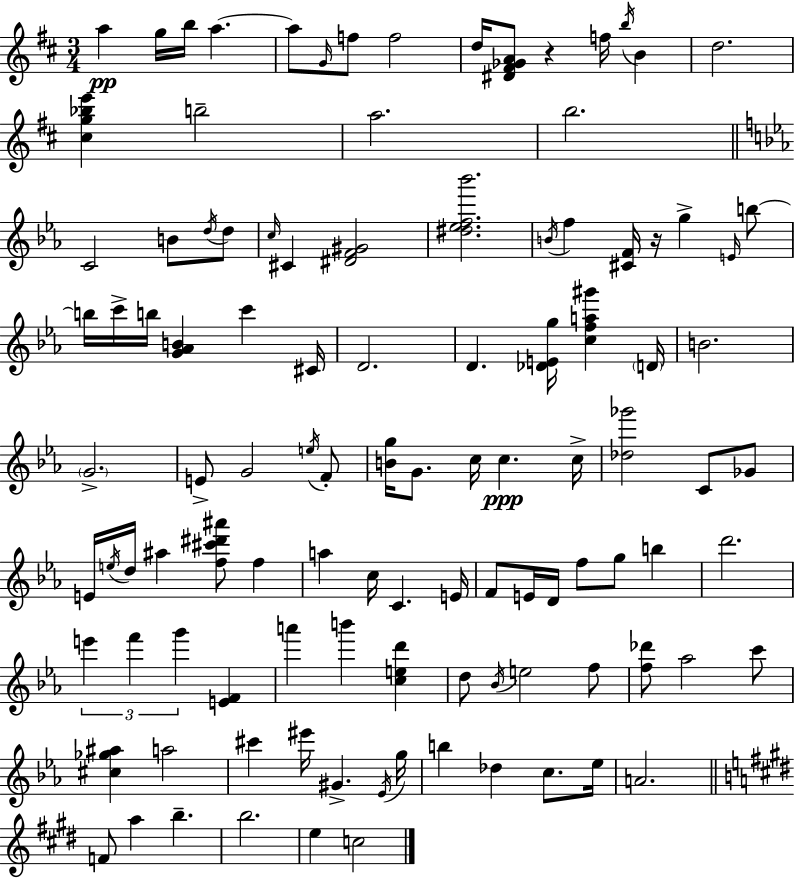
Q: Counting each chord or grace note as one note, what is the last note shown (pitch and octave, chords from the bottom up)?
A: C5